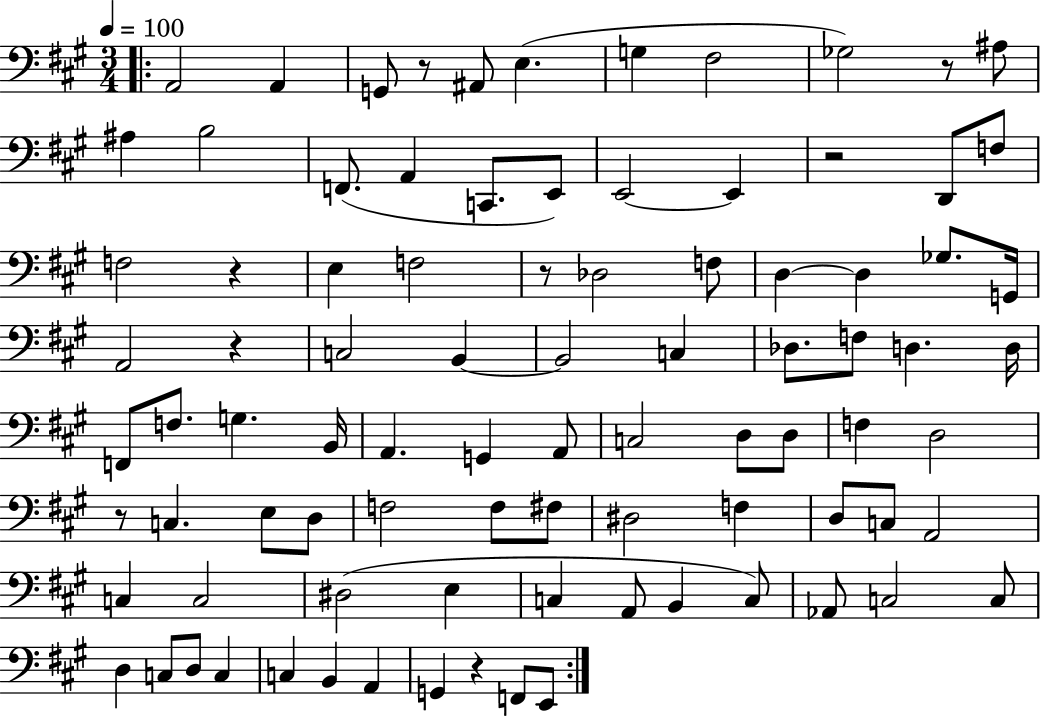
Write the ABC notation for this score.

X:1
T:
M:3/4
L:1/8
Q:1/4=100
K:A clef=bass
|: A,,4 A,,2 | =G,, z ^A,, (E,3 | =G,2 F,4 | _G,4) z ^A, |
^A,2 B,4 | (=F,,3/2 A,,2 =C,,3/2 E,,) | E,,4- E,,2 | z4 D,, =F, |
=F,4 z2 | E,2 =F,4 | z _D,4 =F, | D,2- D,2 _G,3/2 =G,,/2 |
A,,4 z2 | =C,4 B,,2- | B,,4 =C,2 | _D,3/2 =F, =D,3 =D,/2 |
=F,, =F,3/2 =G,3 B,,/2 | A,,3 =G,,2 A,, | =C,4 D, D, | =F,2 D,4 |
z =C,3 E, D, | =F,4 =F, ^F, | ^D,4 =F,2 | D, =C, A,,4 |
=C,2 =C,4 | (^D,4 E,2 | =C,2 A,, B,,2 =C,) | _A,, =C,4 =C, |
D,2 =C, D, =C,2 | =C,2 B,,2 A,,2 | =G,,2 z2 =F,, E,, :|